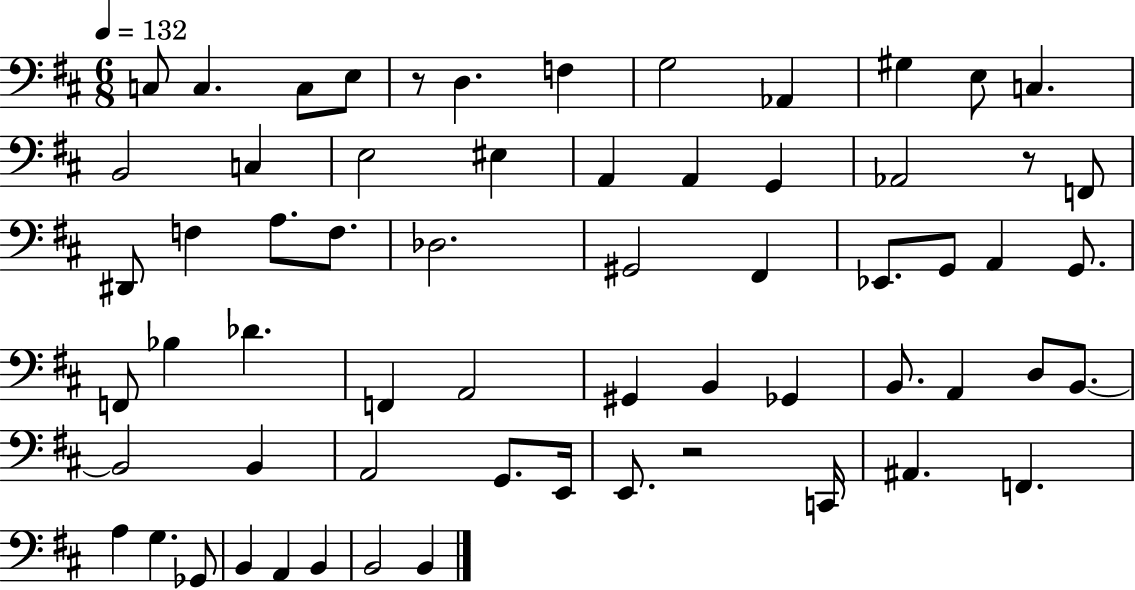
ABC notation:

X:1
T:
M:6/8
L:1/8
Q:1/4=132
K:D clef=bass
=C, =C,3 =C, E, | z D,3 =F,2 | G,4 _A,,2 | ^G,2 E, =C,3 |
B,,4 =C,2 | E,4 ^E,2 | A,,2 A,,2 G,,2 | _A,,4 z =F,, |
^D,, =F,2 A,3/2 =F,3/2 | _D,6 | ^G,,4 F,,2 | _E,,3/2 G,, A,,2 G,,3/2 |
=F,, _B,2 _D3 | =F,,2 A,,4 | ^G,,2 B,,2 _G,,2 | B,,3/2 A,,2 D, B,,3/2- |
B,,4 B,,2 | A,,4 G,,3/2 E,,/2 | E,,3/2 z4 =C,,/2 | ^A,,3 =F,,3 |
A,2 G,3 _G,, | B,,2 A,,2 B,,2 | B,,4 B,,2 |]